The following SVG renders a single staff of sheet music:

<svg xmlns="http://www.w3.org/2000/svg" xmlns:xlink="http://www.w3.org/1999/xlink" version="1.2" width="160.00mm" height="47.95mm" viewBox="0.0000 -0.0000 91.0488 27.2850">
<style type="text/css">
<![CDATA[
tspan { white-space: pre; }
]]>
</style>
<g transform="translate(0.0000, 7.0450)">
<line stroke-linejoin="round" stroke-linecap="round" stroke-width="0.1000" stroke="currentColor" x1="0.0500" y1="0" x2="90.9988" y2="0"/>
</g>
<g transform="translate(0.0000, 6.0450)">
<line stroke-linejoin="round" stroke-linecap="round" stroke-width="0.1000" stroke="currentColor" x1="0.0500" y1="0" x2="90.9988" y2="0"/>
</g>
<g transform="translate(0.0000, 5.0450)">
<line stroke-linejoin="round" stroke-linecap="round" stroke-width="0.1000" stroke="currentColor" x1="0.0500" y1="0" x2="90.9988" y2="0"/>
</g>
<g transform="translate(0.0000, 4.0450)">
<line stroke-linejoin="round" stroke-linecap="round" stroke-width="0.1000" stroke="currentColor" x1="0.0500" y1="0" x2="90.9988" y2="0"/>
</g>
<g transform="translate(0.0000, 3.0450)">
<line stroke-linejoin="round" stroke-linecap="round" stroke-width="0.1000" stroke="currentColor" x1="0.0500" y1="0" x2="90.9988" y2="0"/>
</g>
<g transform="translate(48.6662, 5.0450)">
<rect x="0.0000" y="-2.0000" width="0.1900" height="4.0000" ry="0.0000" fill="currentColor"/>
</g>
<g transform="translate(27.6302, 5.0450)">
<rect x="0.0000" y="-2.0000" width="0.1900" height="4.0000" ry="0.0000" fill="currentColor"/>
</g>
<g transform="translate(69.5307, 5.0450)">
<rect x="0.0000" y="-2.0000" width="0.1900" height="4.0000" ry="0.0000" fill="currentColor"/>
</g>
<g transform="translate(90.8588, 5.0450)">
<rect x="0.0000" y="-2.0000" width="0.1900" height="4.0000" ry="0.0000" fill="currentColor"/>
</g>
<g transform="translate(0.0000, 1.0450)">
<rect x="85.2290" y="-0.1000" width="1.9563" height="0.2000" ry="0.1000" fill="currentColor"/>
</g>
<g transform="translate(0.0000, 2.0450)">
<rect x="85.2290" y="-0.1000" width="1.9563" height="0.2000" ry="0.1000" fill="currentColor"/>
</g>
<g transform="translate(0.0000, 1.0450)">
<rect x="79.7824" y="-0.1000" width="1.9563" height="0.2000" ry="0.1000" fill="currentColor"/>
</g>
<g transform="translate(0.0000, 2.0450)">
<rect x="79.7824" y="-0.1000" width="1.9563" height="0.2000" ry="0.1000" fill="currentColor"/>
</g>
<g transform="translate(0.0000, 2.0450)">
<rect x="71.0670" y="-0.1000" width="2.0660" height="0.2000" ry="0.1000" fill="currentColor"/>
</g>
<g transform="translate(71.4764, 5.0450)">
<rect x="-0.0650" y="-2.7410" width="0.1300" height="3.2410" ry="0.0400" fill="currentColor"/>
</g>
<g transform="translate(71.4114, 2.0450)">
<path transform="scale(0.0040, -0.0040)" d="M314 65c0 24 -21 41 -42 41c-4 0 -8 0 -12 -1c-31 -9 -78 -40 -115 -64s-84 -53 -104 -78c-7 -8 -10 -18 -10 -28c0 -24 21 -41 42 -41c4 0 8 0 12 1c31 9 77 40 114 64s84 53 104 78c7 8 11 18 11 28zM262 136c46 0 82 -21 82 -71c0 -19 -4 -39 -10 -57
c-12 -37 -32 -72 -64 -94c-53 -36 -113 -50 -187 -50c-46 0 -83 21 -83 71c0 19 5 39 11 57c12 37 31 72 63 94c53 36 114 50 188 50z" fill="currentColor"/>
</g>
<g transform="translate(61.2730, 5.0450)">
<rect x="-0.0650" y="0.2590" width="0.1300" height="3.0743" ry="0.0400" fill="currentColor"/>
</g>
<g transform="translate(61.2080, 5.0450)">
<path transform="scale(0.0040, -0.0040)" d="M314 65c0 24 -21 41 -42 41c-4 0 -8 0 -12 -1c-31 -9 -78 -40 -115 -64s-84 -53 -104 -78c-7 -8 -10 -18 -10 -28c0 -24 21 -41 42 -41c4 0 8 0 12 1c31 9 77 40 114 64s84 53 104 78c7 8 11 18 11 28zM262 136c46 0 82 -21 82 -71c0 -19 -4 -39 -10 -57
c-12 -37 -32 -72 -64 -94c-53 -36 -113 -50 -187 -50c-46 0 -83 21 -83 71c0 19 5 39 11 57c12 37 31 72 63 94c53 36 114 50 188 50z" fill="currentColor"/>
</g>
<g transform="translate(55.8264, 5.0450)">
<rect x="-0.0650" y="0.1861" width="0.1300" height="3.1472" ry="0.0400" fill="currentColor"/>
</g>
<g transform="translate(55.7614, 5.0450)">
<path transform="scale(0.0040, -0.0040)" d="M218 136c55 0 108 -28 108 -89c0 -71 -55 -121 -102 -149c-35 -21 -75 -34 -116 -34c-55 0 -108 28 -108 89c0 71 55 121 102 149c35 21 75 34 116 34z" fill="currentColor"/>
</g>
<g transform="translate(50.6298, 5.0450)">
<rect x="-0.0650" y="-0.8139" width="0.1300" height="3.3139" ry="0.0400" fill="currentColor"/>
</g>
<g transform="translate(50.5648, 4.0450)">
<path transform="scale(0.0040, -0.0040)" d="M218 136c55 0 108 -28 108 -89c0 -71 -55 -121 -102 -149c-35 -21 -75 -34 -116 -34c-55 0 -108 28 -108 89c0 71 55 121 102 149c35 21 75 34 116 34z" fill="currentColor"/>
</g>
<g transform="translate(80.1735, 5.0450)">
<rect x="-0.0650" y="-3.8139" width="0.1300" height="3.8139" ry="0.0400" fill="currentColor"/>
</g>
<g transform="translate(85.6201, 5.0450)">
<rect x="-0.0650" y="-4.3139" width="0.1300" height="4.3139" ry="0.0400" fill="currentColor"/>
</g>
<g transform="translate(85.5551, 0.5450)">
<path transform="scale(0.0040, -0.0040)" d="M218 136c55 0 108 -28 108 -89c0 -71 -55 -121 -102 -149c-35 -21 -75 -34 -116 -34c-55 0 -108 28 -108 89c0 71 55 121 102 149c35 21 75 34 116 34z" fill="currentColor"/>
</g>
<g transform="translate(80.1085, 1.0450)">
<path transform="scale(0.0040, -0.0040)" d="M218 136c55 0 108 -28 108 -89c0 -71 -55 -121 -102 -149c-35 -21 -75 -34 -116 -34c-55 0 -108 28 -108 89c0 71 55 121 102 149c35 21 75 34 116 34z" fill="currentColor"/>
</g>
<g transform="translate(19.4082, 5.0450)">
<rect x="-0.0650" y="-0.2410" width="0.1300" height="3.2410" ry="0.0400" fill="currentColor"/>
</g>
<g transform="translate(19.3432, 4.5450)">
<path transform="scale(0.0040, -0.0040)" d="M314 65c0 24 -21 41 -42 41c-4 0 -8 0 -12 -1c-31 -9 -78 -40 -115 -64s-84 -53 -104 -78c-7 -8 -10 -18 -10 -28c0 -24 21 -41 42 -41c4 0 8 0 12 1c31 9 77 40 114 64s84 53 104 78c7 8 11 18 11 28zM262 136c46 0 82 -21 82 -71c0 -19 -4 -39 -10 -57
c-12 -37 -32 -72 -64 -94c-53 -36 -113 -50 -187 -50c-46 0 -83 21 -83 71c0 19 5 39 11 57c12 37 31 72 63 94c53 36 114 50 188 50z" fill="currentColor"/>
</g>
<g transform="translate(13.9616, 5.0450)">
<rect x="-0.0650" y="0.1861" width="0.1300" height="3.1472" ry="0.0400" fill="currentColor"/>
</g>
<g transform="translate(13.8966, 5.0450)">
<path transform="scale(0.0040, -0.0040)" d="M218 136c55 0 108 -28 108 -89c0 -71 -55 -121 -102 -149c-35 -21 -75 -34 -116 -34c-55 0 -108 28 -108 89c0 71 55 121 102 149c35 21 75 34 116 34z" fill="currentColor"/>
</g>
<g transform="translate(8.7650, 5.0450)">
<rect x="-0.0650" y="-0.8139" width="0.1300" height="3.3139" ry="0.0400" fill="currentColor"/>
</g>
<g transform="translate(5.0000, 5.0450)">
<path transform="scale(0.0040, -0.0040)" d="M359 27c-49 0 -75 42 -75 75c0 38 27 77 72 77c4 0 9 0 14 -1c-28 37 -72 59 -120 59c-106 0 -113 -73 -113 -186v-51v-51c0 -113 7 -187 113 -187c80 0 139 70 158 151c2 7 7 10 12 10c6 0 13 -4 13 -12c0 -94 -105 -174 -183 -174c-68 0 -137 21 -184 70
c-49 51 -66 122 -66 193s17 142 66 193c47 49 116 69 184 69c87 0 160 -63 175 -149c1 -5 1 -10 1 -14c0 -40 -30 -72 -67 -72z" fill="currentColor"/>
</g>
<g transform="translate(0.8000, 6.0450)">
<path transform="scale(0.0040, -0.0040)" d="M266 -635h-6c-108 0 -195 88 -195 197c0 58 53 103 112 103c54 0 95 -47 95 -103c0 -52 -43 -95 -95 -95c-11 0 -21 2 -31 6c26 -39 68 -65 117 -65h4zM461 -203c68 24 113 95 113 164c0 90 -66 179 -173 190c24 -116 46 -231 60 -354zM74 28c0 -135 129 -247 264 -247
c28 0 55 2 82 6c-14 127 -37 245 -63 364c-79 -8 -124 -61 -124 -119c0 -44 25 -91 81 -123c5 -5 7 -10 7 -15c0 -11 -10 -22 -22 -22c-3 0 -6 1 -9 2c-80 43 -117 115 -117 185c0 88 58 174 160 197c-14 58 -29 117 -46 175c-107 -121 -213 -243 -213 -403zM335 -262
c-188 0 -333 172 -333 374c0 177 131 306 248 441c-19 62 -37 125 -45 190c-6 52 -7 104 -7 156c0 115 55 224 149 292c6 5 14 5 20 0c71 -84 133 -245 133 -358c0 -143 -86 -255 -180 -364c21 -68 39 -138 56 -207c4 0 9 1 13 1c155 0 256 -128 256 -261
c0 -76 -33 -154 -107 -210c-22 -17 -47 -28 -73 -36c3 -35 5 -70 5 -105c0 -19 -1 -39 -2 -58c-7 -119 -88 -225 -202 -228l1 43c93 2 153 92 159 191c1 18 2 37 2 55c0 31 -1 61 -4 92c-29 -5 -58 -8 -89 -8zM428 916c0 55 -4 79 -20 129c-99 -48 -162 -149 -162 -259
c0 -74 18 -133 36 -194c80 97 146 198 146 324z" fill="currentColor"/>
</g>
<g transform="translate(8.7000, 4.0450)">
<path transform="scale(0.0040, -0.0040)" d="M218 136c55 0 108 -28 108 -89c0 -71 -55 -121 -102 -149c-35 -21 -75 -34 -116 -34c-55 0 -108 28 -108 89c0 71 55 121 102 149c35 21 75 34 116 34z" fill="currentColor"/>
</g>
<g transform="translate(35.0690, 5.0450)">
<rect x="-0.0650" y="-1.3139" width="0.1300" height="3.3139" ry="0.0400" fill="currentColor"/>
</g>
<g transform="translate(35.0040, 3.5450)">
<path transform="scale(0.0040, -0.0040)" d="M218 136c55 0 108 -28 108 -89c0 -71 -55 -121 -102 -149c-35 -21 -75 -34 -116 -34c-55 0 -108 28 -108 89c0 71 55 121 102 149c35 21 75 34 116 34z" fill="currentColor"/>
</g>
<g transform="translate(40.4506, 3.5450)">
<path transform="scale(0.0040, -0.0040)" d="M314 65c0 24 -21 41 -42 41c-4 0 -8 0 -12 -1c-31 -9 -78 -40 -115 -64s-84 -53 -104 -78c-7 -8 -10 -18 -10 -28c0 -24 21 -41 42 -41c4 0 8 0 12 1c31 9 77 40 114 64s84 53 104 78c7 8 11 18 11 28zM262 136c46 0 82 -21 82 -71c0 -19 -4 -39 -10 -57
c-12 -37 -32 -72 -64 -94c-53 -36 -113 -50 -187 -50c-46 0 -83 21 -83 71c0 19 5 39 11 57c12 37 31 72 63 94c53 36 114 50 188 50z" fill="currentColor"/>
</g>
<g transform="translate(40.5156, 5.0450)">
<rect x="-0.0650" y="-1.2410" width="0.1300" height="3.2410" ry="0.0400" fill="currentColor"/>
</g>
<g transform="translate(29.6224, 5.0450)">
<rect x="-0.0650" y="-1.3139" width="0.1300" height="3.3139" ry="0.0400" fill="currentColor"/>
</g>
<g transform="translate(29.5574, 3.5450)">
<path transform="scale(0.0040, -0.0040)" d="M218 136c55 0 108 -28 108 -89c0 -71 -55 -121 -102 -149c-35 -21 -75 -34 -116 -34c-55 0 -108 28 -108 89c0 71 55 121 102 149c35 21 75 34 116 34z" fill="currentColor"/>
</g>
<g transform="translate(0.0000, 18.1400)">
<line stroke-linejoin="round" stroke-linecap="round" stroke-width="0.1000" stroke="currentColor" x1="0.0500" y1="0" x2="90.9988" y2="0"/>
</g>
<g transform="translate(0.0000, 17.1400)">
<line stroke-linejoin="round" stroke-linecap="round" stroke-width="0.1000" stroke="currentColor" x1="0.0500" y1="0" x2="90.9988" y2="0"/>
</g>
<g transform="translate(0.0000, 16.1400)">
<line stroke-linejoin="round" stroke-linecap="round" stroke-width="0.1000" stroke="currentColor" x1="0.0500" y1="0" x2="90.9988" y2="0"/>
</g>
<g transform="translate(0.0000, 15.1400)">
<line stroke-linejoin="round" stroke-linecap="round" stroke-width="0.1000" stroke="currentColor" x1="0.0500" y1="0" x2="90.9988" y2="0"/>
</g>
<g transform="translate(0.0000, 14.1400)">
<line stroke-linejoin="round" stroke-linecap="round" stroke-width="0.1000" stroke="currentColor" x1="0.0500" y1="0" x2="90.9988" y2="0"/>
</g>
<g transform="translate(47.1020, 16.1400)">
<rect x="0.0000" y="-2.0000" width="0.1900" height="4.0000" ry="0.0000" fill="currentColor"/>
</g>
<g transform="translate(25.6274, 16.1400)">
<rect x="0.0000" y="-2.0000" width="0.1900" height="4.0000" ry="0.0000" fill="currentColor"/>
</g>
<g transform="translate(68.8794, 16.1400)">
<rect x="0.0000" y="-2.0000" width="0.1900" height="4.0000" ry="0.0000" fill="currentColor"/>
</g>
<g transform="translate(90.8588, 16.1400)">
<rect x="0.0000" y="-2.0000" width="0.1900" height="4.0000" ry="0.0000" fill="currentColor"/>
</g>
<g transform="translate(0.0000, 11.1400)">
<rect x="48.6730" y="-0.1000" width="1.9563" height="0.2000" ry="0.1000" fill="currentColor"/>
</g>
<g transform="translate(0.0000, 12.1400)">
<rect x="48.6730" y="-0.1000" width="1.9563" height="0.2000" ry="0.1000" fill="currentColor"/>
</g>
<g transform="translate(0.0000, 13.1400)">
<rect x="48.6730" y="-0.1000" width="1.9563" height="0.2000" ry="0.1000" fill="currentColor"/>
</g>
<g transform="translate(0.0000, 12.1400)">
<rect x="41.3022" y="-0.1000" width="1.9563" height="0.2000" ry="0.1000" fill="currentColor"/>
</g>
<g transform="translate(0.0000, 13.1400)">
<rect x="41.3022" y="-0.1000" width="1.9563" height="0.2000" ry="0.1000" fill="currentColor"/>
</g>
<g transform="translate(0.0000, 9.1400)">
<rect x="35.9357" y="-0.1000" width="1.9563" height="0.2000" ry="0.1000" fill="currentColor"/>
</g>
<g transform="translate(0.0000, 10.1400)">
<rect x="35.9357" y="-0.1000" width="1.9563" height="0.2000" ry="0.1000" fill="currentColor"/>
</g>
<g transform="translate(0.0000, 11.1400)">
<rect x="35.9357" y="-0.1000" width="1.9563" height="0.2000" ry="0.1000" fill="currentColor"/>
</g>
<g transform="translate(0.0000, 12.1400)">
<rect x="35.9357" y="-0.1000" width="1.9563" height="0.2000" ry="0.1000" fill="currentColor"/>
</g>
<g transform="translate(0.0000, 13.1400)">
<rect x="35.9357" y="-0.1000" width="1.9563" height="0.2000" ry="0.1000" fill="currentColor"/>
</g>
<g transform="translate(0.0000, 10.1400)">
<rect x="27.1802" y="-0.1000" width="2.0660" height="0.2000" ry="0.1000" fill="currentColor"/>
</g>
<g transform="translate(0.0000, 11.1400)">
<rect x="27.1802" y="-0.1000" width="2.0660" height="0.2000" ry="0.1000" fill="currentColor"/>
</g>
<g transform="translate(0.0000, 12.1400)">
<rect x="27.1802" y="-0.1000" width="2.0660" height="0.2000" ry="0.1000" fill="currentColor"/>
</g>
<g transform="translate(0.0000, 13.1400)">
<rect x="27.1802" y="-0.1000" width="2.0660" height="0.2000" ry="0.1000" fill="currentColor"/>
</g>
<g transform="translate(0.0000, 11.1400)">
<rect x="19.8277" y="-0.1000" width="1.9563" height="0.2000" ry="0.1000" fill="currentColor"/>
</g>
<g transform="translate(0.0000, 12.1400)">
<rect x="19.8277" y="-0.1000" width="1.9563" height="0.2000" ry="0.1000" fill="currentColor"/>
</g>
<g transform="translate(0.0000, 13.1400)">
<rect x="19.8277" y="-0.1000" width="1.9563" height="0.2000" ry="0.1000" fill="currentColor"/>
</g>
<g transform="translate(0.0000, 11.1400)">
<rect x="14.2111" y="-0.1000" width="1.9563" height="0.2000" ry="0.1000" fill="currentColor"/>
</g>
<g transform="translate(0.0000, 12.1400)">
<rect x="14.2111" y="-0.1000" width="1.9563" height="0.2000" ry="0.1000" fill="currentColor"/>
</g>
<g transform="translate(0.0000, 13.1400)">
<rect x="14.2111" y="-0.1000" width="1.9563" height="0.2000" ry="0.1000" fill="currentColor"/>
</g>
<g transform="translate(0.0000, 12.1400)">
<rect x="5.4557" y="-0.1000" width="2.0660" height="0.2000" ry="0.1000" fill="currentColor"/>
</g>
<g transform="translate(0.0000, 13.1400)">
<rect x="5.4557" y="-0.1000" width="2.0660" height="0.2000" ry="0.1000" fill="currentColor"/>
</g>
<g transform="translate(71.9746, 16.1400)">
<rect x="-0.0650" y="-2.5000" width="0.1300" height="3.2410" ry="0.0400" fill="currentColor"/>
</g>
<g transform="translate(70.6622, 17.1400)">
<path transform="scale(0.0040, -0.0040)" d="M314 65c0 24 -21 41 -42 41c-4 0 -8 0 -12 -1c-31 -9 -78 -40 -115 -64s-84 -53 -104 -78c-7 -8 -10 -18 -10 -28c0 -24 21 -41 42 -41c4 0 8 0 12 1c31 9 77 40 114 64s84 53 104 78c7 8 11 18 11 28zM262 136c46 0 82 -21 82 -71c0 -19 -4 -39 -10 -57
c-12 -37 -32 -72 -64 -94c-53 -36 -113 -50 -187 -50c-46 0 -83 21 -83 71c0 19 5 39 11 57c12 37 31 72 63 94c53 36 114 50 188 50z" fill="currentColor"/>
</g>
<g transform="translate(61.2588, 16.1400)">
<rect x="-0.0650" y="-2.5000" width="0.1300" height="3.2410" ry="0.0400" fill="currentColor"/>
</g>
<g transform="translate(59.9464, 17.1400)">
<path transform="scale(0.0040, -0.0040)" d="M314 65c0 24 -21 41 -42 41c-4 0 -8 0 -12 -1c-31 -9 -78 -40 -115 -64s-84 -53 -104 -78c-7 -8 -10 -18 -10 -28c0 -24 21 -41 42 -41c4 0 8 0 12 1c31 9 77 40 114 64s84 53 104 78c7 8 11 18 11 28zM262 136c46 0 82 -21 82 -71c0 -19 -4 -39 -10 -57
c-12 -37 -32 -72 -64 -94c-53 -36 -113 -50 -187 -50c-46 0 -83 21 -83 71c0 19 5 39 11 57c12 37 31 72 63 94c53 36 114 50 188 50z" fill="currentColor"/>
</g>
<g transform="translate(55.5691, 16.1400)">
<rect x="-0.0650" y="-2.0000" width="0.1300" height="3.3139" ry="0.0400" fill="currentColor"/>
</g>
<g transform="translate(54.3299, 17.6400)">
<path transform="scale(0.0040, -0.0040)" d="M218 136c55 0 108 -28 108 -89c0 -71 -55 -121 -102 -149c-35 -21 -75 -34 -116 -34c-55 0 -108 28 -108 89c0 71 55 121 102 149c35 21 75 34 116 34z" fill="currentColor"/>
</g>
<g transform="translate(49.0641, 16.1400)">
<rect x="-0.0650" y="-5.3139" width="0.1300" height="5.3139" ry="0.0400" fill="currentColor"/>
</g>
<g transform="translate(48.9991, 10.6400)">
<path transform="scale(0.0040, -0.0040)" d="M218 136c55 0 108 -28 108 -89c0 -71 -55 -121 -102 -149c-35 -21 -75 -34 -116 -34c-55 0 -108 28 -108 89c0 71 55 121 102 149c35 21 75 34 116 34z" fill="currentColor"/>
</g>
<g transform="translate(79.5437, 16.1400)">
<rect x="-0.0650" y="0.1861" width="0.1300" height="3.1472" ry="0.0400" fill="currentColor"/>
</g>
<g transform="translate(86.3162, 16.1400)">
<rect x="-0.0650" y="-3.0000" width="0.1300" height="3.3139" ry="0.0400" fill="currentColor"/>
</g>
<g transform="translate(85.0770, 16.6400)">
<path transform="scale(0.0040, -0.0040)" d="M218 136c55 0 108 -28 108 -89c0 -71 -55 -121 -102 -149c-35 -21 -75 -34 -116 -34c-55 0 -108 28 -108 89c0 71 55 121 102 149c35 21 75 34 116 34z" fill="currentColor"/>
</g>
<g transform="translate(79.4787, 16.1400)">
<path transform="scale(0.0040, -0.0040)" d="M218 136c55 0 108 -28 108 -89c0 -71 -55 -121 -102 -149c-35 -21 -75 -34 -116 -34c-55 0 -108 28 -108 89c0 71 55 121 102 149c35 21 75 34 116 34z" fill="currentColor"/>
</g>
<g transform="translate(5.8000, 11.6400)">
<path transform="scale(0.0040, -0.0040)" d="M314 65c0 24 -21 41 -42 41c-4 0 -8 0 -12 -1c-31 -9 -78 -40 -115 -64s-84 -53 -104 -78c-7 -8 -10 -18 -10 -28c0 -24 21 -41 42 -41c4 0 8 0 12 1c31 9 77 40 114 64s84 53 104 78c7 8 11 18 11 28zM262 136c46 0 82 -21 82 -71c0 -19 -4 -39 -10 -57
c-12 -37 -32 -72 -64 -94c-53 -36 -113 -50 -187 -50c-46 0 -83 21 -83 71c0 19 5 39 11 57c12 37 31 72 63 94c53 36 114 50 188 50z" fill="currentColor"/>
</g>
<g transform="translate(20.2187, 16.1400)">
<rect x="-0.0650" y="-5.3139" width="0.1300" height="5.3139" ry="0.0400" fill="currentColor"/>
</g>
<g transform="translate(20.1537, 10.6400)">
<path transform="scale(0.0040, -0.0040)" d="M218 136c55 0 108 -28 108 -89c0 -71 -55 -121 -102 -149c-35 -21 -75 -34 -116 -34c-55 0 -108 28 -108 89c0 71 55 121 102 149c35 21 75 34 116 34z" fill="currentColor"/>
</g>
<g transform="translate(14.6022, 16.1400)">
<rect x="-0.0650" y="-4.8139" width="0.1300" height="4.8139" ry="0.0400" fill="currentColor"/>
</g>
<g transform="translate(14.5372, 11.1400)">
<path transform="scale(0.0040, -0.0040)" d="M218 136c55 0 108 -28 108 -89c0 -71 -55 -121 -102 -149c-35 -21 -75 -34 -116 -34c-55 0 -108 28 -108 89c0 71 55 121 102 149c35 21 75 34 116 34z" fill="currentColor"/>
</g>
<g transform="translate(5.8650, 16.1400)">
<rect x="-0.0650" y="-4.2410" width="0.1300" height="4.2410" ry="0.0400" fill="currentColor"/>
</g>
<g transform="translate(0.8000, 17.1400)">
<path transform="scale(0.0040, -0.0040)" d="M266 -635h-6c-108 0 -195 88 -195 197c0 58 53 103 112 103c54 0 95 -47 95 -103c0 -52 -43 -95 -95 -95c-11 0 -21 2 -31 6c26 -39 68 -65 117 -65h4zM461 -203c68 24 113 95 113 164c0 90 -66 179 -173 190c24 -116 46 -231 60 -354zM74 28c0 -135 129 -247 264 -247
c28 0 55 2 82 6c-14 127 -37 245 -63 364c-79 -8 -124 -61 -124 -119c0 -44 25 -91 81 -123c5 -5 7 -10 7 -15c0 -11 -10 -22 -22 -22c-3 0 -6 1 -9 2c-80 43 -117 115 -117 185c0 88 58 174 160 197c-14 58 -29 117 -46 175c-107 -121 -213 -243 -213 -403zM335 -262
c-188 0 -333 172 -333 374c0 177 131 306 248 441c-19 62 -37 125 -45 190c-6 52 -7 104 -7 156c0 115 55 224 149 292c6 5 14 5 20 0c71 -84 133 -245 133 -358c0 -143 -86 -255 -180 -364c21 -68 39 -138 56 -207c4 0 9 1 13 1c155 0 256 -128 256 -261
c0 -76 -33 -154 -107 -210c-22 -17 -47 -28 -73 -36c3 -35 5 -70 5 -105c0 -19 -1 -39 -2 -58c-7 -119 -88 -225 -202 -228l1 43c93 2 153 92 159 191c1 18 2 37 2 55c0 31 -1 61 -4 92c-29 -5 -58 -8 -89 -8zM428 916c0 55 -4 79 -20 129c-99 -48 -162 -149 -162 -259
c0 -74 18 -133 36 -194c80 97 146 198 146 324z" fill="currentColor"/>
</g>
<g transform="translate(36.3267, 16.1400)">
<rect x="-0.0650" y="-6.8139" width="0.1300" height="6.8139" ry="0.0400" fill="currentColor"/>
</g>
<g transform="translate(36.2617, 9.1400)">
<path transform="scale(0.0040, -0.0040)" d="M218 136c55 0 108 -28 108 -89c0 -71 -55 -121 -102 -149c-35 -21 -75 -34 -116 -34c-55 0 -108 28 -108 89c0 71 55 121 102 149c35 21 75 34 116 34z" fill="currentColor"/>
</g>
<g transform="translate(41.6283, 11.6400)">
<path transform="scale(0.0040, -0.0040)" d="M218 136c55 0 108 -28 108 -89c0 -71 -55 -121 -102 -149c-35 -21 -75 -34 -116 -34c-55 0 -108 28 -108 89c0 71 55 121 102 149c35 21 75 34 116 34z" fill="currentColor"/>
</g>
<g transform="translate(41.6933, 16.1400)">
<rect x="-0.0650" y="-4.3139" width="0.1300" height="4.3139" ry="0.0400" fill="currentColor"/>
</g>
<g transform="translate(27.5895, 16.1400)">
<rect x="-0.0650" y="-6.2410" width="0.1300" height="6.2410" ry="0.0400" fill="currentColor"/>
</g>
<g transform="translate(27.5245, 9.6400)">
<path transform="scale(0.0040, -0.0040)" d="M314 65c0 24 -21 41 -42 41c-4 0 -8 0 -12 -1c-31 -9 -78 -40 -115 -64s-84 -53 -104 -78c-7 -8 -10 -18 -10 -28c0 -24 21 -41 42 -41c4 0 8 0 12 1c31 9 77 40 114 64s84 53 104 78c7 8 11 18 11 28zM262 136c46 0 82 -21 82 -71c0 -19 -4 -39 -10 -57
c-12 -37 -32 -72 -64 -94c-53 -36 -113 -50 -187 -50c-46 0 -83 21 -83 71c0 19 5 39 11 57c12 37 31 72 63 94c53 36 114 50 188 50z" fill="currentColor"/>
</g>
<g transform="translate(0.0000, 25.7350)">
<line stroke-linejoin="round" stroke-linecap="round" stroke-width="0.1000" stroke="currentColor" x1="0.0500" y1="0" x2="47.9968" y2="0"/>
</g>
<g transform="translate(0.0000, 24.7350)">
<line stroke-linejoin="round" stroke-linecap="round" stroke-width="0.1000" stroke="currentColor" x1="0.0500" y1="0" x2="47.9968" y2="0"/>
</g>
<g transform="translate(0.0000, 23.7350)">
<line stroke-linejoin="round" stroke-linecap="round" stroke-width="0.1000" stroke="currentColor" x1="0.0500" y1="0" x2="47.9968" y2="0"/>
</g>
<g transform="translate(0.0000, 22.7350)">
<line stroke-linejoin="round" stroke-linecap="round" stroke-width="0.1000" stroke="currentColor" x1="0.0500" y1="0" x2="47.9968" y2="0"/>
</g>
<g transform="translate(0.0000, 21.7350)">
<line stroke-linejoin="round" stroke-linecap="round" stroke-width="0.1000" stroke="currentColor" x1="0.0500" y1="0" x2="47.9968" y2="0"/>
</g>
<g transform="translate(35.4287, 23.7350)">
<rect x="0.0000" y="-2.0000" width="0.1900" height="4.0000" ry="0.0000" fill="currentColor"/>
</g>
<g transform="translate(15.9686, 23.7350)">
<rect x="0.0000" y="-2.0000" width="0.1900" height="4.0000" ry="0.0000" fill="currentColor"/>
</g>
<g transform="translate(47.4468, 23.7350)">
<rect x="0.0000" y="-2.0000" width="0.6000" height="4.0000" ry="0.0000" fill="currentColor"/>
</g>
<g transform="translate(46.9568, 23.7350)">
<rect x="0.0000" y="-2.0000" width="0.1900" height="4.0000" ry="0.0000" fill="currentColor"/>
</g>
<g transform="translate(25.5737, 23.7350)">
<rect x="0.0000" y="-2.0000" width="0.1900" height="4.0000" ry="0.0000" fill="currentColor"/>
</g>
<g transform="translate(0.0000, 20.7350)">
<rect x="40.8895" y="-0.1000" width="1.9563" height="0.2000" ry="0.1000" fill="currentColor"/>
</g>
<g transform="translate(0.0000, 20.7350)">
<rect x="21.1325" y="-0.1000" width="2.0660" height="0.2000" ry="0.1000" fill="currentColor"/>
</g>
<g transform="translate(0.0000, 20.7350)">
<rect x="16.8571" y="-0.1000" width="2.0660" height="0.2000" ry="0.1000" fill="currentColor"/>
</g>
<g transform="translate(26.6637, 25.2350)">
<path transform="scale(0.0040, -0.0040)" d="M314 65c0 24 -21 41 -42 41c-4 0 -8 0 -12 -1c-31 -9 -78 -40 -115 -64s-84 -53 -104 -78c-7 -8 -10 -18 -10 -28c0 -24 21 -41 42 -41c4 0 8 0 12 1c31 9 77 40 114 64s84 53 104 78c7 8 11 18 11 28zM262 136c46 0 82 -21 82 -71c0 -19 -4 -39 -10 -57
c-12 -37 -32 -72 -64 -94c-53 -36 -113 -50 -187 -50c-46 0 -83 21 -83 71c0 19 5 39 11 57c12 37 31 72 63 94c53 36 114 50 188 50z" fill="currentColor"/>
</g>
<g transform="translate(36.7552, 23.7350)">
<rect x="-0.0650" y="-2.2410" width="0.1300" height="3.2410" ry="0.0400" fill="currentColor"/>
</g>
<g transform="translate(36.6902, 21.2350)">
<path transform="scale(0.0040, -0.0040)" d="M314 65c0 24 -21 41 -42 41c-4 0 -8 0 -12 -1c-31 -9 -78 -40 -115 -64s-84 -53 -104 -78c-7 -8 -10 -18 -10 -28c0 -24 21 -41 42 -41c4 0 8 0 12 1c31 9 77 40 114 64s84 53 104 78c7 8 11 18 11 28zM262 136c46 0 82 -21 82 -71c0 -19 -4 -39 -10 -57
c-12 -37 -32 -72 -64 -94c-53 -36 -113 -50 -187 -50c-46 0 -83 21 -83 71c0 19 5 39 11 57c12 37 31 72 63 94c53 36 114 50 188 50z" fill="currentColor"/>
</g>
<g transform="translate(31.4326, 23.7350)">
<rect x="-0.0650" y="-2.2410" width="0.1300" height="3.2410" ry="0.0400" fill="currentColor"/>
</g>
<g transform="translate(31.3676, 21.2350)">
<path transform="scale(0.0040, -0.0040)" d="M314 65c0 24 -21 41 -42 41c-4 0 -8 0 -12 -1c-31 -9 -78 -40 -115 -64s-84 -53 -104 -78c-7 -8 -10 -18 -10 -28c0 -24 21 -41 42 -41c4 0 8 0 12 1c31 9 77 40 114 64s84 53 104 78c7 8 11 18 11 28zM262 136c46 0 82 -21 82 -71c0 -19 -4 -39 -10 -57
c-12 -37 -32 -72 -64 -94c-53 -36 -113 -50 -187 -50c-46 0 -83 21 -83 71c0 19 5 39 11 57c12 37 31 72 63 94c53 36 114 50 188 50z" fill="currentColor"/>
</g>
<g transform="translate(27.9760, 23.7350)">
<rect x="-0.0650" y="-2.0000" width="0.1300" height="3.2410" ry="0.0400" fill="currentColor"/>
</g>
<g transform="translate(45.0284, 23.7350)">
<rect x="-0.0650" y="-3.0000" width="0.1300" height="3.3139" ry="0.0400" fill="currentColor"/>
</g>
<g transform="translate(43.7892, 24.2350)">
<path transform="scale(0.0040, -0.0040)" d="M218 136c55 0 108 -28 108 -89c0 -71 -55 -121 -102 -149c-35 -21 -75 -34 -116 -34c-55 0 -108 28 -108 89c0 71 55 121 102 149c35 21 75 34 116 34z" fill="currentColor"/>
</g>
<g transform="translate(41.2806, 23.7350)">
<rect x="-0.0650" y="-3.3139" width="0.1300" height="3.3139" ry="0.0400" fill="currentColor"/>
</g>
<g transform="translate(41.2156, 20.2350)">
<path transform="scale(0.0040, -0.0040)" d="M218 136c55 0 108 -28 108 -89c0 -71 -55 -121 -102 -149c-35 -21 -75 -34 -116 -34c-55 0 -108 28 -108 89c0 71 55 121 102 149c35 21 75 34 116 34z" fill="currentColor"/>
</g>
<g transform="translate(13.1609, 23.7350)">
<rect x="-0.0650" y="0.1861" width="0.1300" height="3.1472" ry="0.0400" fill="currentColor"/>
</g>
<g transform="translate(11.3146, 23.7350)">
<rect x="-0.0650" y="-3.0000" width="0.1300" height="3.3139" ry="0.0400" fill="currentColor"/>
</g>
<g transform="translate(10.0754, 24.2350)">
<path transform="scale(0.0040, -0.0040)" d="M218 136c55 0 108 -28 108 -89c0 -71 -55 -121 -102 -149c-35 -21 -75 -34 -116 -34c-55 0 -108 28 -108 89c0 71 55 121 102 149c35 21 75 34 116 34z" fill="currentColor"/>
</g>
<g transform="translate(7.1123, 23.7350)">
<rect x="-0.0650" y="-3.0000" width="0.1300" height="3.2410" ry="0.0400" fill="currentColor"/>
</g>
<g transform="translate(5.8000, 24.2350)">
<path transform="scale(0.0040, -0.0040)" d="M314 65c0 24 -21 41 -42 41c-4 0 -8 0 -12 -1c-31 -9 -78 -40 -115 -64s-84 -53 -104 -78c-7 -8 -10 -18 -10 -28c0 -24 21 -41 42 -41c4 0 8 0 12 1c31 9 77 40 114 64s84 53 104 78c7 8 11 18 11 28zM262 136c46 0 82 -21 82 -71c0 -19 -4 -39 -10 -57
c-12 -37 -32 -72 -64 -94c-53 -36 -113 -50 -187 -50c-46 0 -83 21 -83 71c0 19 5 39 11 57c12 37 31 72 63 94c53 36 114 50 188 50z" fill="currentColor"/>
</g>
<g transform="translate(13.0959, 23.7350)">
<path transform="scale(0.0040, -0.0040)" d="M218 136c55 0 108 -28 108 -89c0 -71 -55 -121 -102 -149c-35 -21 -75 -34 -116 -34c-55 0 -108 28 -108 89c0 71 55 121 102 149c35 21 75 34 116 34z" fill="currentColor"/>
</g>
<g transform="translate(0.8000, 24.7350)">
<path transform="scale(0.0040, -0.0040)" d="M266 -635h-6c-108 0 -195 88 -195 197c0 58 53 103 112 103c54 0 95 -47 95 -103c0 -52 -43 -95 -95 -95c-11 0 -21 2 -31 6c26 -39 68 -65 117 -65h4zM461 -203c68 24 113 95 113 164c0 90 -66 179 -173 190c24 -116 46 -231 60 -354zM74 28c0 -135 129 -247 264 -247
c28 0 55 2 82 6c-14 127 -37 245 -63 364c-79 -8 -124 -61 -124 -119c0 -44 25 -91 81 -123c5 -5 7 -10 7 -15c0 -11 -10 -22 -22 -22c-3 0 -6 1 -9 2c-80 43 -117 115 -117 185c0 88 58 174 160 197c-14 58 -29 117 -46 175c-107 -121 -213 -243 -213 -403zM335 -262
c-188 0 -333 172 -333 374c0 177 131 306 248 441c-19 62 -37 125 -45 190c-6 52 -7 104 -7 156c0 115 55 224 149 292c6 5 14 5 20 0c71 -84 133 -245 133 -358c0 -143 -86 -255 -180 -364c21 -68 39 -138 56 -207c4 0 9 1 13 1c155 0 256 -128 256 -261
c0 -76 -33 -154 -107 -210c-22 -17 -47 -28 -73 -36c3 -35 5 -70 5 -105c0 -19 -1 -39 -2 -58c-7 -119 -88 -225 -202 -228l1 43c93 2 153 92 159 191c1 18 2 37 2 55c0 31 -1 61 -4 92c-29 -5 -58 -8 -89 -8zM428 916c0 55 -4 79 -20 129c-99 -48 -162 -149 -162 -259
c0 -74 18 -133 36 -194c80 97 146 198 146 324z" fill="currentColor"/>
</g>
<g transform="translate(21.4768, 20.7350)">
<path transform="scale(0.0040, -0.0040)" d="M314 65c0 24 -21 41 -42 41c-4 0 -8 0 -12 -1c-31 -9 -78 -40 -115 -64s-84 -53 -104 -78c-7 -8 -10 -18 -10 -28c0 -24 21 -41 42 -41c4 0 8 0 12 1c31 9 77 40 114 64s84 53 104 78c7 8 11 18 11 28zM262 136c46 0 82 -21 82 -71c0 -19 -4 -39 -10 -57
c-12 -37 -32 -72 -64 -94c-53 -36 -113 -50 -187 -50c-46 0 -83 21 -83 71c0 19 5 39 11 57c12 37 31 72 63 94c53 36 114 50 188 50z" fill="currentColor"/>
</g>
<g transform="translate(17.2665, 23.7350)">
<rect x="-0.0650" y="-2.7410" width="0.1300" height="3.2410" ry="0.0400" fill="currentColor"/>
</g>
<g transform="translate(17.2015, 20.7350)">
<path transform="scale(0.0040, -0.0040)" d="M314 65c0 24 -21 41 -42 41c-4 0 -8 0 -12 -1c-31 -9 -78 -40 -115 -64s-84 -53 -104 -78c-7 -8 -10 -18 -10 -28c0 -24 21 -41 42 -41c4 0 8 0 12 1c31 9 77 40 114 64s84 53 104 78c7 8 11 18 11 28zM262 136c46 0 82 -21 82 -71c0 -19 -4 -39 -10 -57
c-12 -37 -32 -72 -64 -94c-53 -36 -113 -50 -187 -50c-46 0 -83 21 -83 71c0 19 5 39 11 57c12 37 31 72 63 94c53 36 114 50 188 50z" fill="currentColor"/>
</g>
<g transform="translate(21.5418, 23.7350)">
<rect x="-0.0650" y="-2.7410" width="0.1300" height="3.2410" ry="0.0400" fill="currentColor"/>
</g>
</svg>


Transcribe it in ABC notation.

X:1
T:
M:C
L:1/8
K:C
d2 B2 c4 | e2 e2 e4 | d2 B2 B4 | a4 c'2 d'2 |
d'4 e'2 f'2 | a'4 b'2 d'2 | f'2 F2 G4 | G4 B2 A2 |
A4 A2 B2 | a4 a4 | F4 g4 | g4 b2 A2 |]